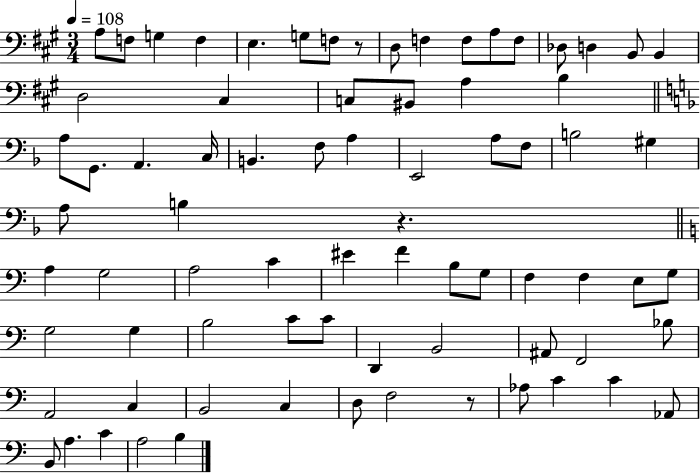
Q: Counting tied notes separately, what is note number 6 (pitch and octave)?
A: G3